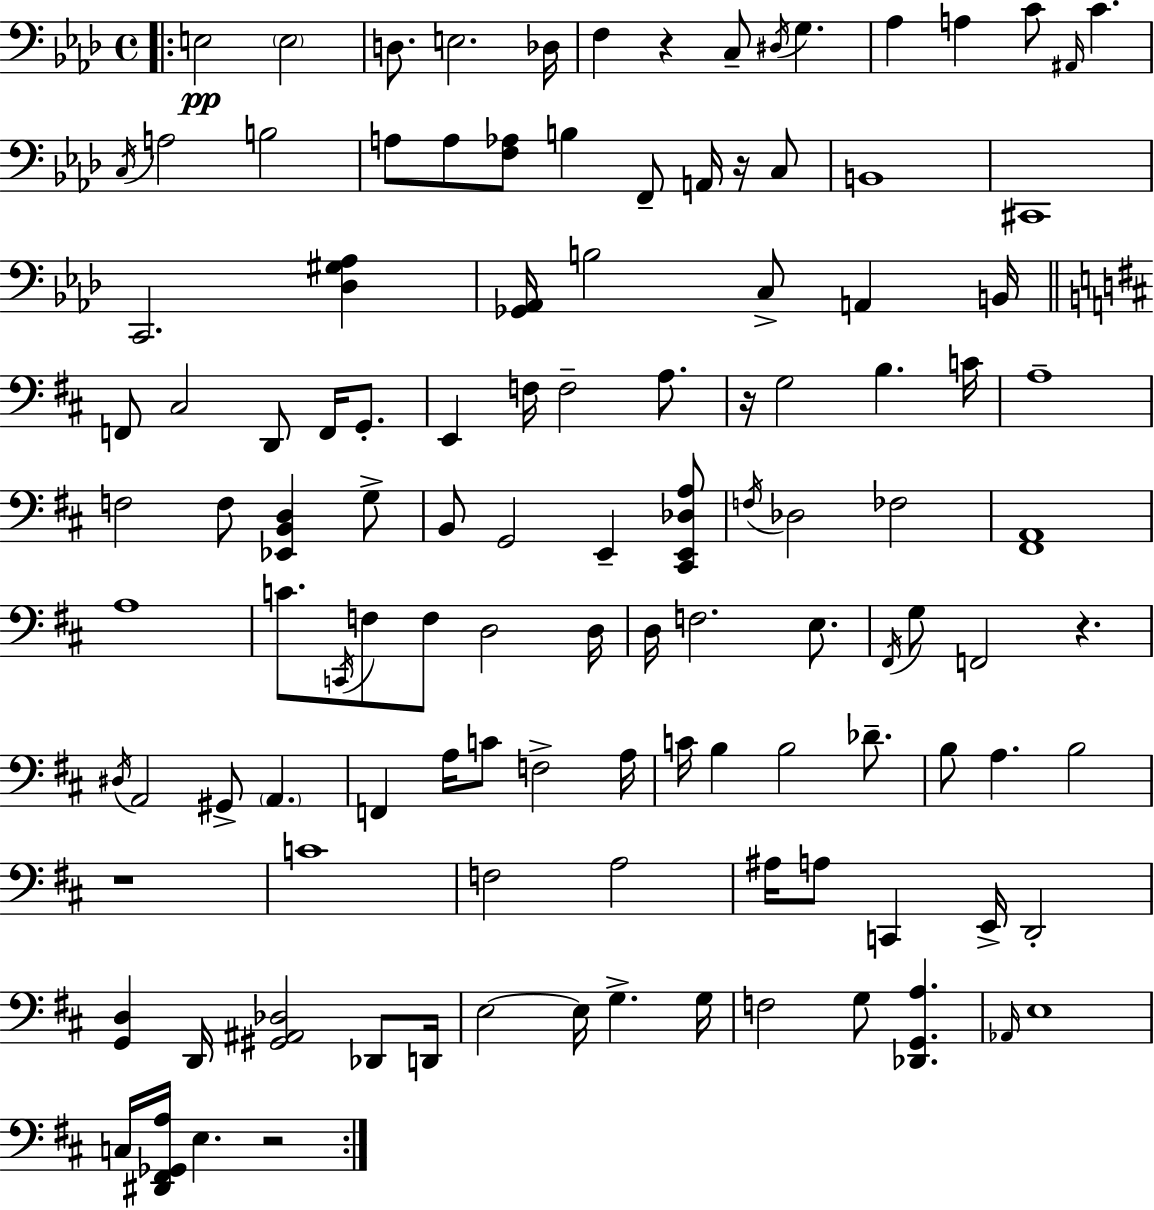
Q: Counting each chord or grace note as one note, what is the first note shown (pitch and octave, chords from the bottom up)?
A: E3